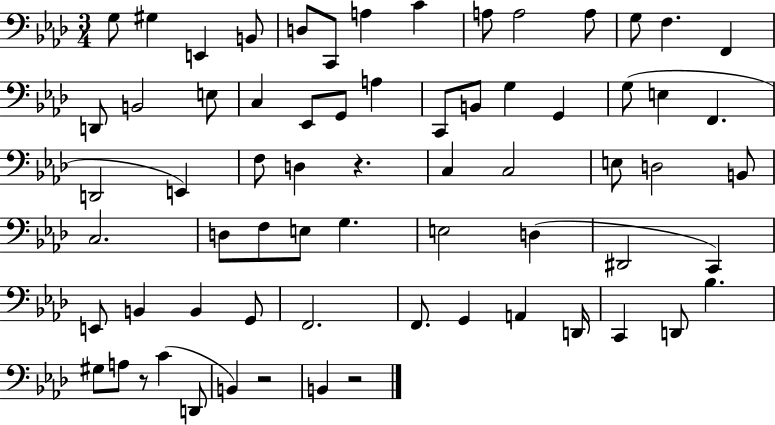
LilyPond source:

{
  \clef bass
  \numericTimeSignature
  \time 3/4
  \key aes \major
  g8 gis4 e,4 b,8 | d8 c,8 a4 c'4 | a8 a2 a8 | g8 f4. f,4 | \break d,8 b,2 e8 | c4 ees,8 g,8 a4 | c,8 b,8 g4 g,4 | g8( e4 f,4. | \break d,2 e,4) | f8 d4 r4. | c4 c2 | e8 d2 b,8 | \break c2. | d8 f8 e8 g4. | e2 d4( | dis,2 c,4) | \break e,8 b,4 b,4 g,8 | f,2. | f,8. g,4 a,4 d,16 | c,4 d,8 bes4. | \break gis8 a8 r8 c'4( d,8 | b,4) r2 | b,4 r2 | \bar "|."
}